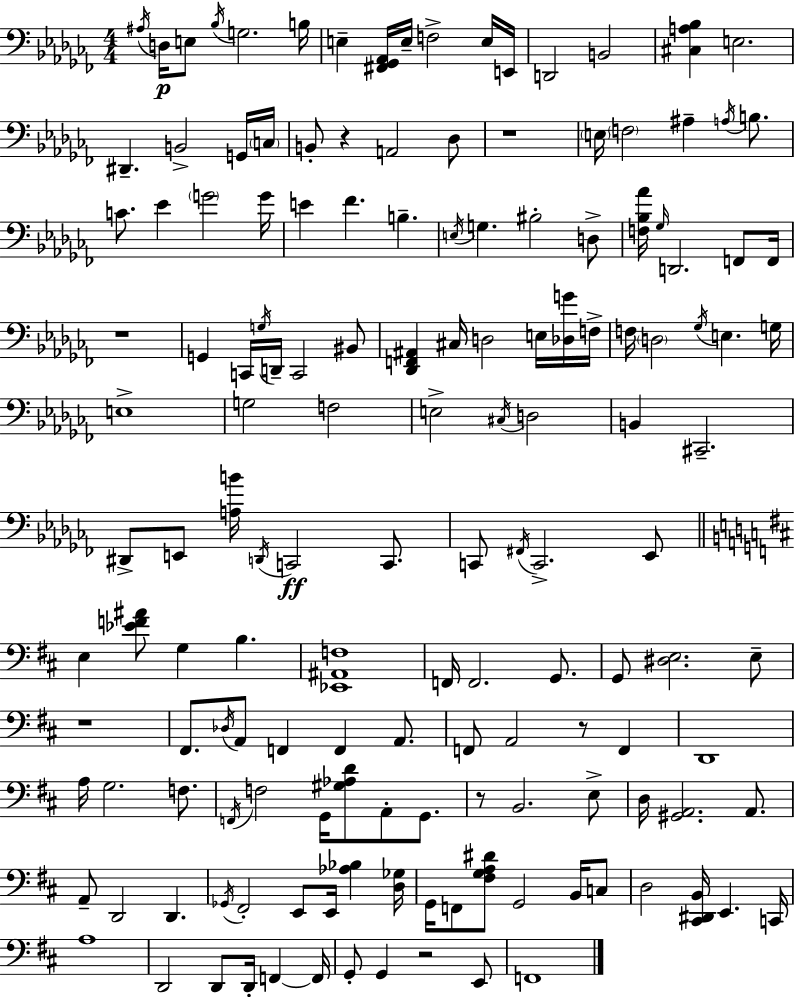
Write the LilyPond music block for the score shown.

{
  \clef bass
  \numericTimeSignature
  \time 4/4
  \key aes \minor
  \acciaccatura { ais16 }\p d16 e8 \acciaccatura { bes16 } g2. b16 | e4-- <fis, ges, aes,>16 e16-- f2-> e16 e,16 | d,2 b,2 | <cis a bes>4 e2. | \break dis,4.-- b,2-> g,16 \parenthesize c16 | b,8-. r4 a,2 des8 | r1 | \parenthesize e16 \parenthesize f2 ais4-- \acciaccatura { a16 } b8. | \break c'8. ees'4 \parenthesize g'2 g'16 | e'4 fes'4. b4.-- | \acciaccatura { e16 } g4. bis2-. d8-> | <f bes aes'>16 \grace { ges16 } d,2. f,8 f,16 | \break r1 | g,4 c,16 \acciaccatura { g16 } d,16-- c,2 bis,8 | <des, f, ais,>4 cis16 d2 e16 <des g'>16 f16-> | f16 \parenthesize d2 \acciaccatura { ges16 } e4. g16 | \break e1-> | g2 f2 | e2-> \acciaccatura { cis16 } d2 | b,4 cis,2.-- | \break dis,8-> e,8 <a b'>16 \acciaccatura { d,16 }\ff c,2 c,8. | c,8 \acciaccatura { fis,16 } c,2.-> ees,8 | \bar "||" \break \key b \minor e4 <ees' f' ais'>8 g4 b4. | <ees, ais, f>1 | f,16 f,2. g,8. | g,8 <dis e>2. e8-- | \break r1 | fis,8. \acciaccatura { des16 } a,8 f,4 f,4 a,8. | f,8 a,2 r8 f,4 | d,1 | \break a16 g2. f8. | \acciaccatura { f,16 } f2 g,16 <gis aes d'>8 a,8-. g,8. | r8 b,2. e8-> | d16 <gis, a,>2. a,8. | \break a,8-- d,2 d,4. | \acciaccatura { ges,16 } fis,2-. e,8 e,16 <aes bes>4 <d ges>16 | g,16 f,8 <fis g a dis'>8 g,2 b,16 c8 | d2 <cis, dis, b,>16 e,4. c,16 | \break a1 | d,2 d,8 d,16-. f,4~ f,16 | g,8-. g,4 r2 e,8 | f,1 | \break \bar "|."
}